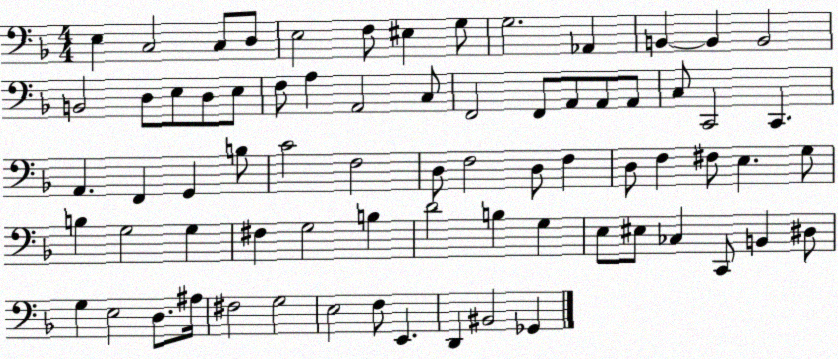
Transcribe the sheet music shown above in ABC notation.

X:1
T:
M:4/4
L:1/8
K:F clef=bass
E,2 C,4 C, D, | E,4 F, ^E,2 G, | G,6 _A,,2 | =B,,2- =B,,2 =B,,4 |
=B,,4 D, E, D, E, | F, A,2 A,,4 C, | F,,4 F,, A,, A,, A,, | C, C,,4 C,,3 |
A,,3 F,,2 G,,2 =B, | C4 F,4 | D, F,4 D, F,2 | D, F,2 ^F, E,3 G, |
=B,2 G,4 G,2 | ^F,2 G,4 =B,2 | D4 =B,2 G,2 | E, ^E, _C,2 =C,, =B,,2 ^D, |
G,2 E,4 D,3/2 ^A,/2 | ^F,4 G,4 | E,4 F, E,,3 | D,,2 ^B,,4 _G,,2 |]